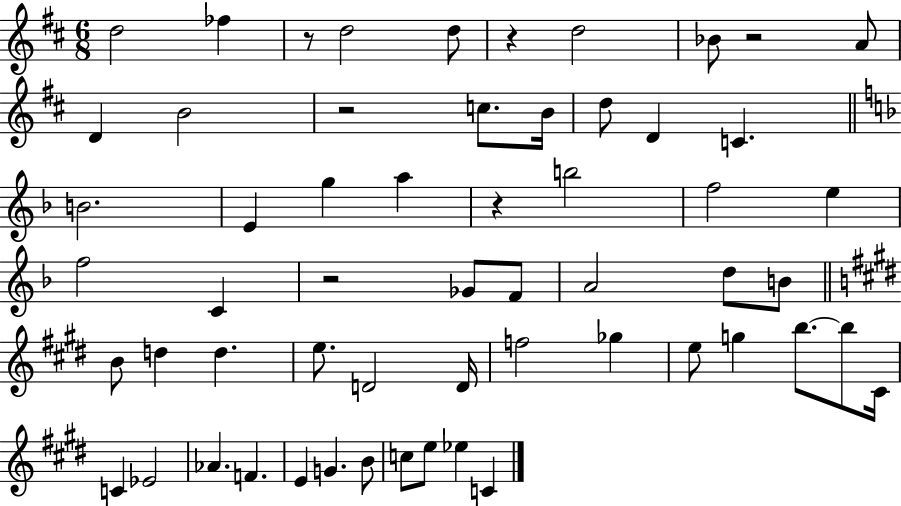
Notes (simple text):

D5/h Fb5/q R/e D5/h D5/e R/q D5/h Bb4/e R/h A4/e D4/q B4/h R/h C5/e. B4/s D5/e D4/q C4/q. B4/h. E4/q G5/q A5/q R/q B5/h F5/h E5/q F5/h C4/q R/h Gb4/e F4/e A4/h D5/e B4/e B4/e D5/q D5/q. E5/e. D4/h D4/s F5/h Gb5/q E5/e G5/q B5/e. B5/e C#4/s C4/q Eb4/h Ab4/q. F4/q. E4/q G4/q. B4/e C5/e E5/e Eb5/q C4/q